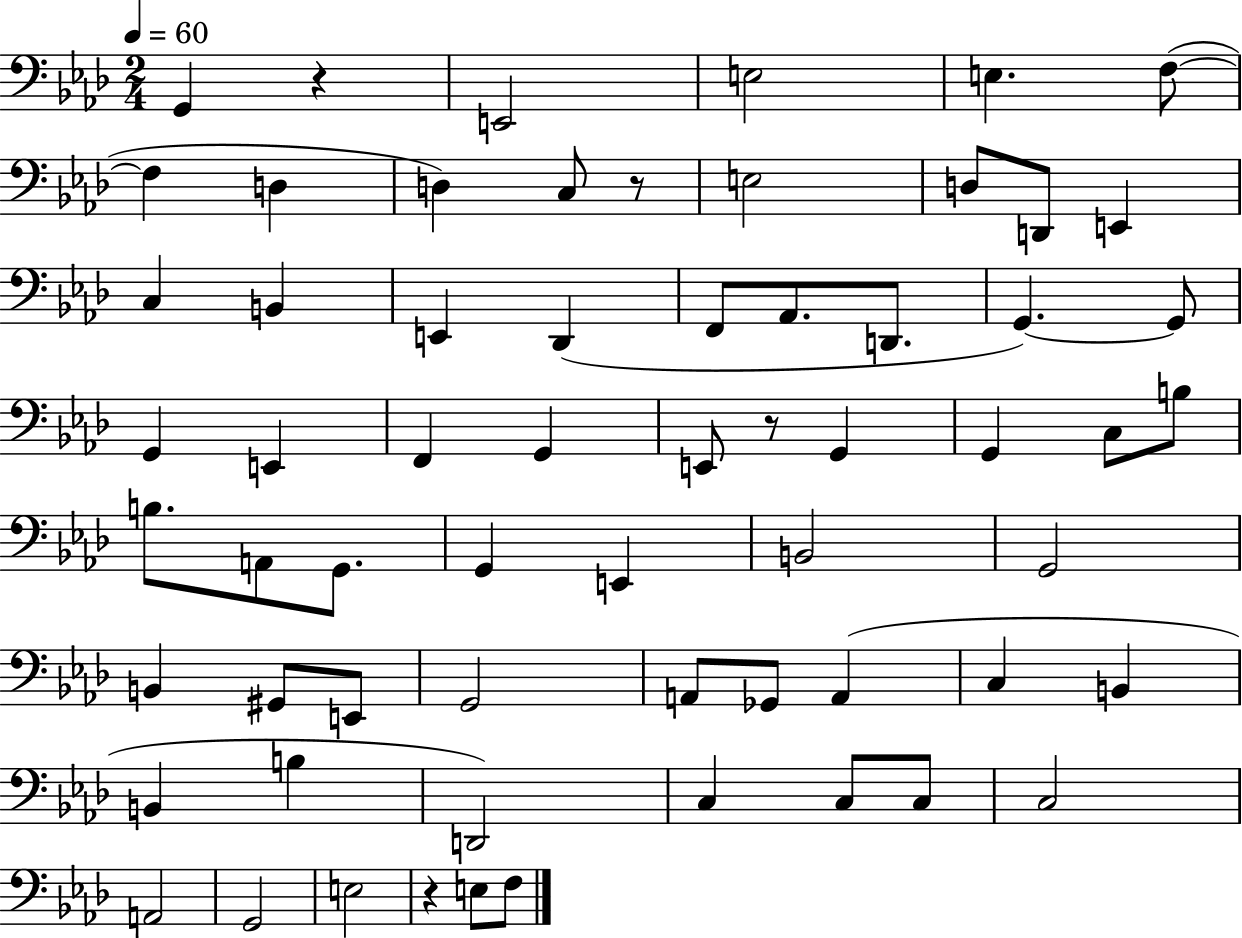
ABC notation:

X:1
T:
M:2/4
L:1/8
Q:1/4=60
K:Ab clef=bass
G,,2 z2 | =E,,4 | =E,4 | =E,3 (F,- |
F,2 =D,2 | =D,2) C, z | =E,4 | =D, =D,, =E,,2 |
C,2 =B,,2 | =E,,2 (D,,2 | F,, A,,3/2 =D,,3/2 | G,,3-) G,, |
G,,2 =E,,2 | F,,2 G,,2 | =E,, z G,,2 | G,,2 C, =B, |
=B,3/2 =A,, G,,3/2 | G,,2 =E,,2 | =B,,4 | G,,4 |
=B,,2 ^G,, =E,, | G,,4 | =A,, _G,, (=A,,2 | C,2 =B,,2 |
=B,,2 =B,2 | =D,,4) | C,2 C, C, | C,4 |
=A,,4 | G,,4 | =E,4 | z2 =E, F, |]